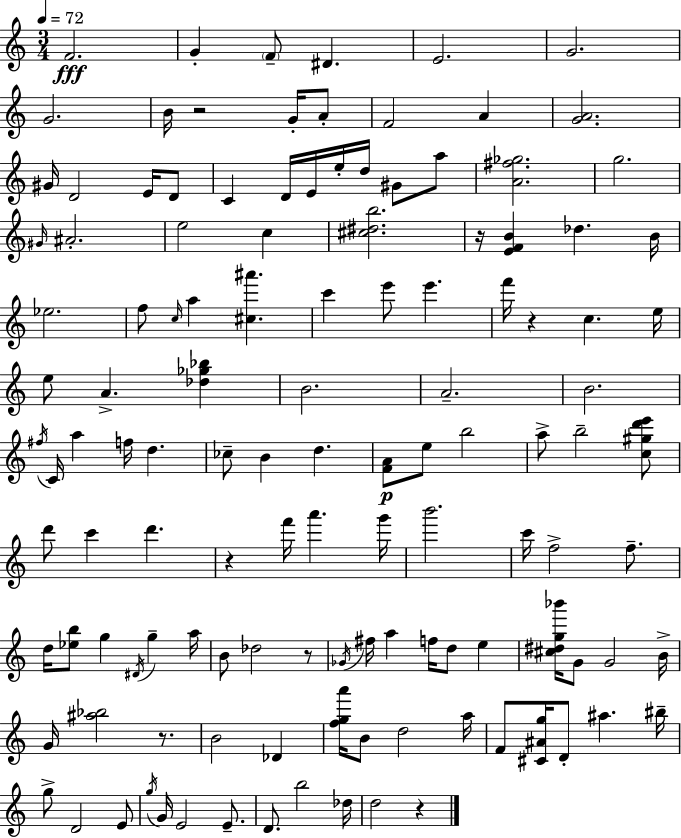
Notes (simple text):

F4/h. G4/q F4/e D#4/q. E4/h. G4/h. G4/h. B4/s R/h G4/s A4/e F4/h A4/q [G4,A4]/h. G#4/s D4/h E4/s D4/e C4/q D4/s E4/s E5/s D5/s G#4/e A5/e [A4,F#5,Gb5]/h. G5/h. {G#4/s} A#4/h. E5/h C5/q [C#5,D#5,B5]/h. R/s [E4,F4,B4]/q Db5/q. B4/s Eb5/h. F5/e {C5/s} A5/q [C#5,A#6]/q. C6/q E6/e E6/q. F6/s R/q C5/q. E5/s E5/e A4/q. [Db5,Gb5,Bb5]/q B4/h. A4/h. B4/h. {F#5/s} C4/s A5/q F5/s D5/q. Cb5/e B4/q D5/q. [F4,A4]/e E5/e B5/h A5/e B5/h [C5,G#5,D6,E6]/e D6/e C6/q D6/q. R/q F6/s A6/q. G6/s B6/h. C6/s F5/h F5/e. D5/s [Eb5,B5]/e G5/q {D#4/s} G5/q A5/s B4/e Db5/h R/e {Gb4/s} F#5/s A5/q F5/s D5/e E5/q [C#5,D#5,G5,Bb6]/s G4/e G4/h B4/s G4/s [A#5,Bb5]/h R/e. B4/h Db4/q [F5,G5,A6]/s B4/e D5/h A5/s F4/e [C#4,A#4,G5]/s D4/e A#5/q. B#5/s G5/e D4/h E4/e {G5/s} G4/s E4/h E4/e. D4/e. B5/h Db5/s D5/h R/q